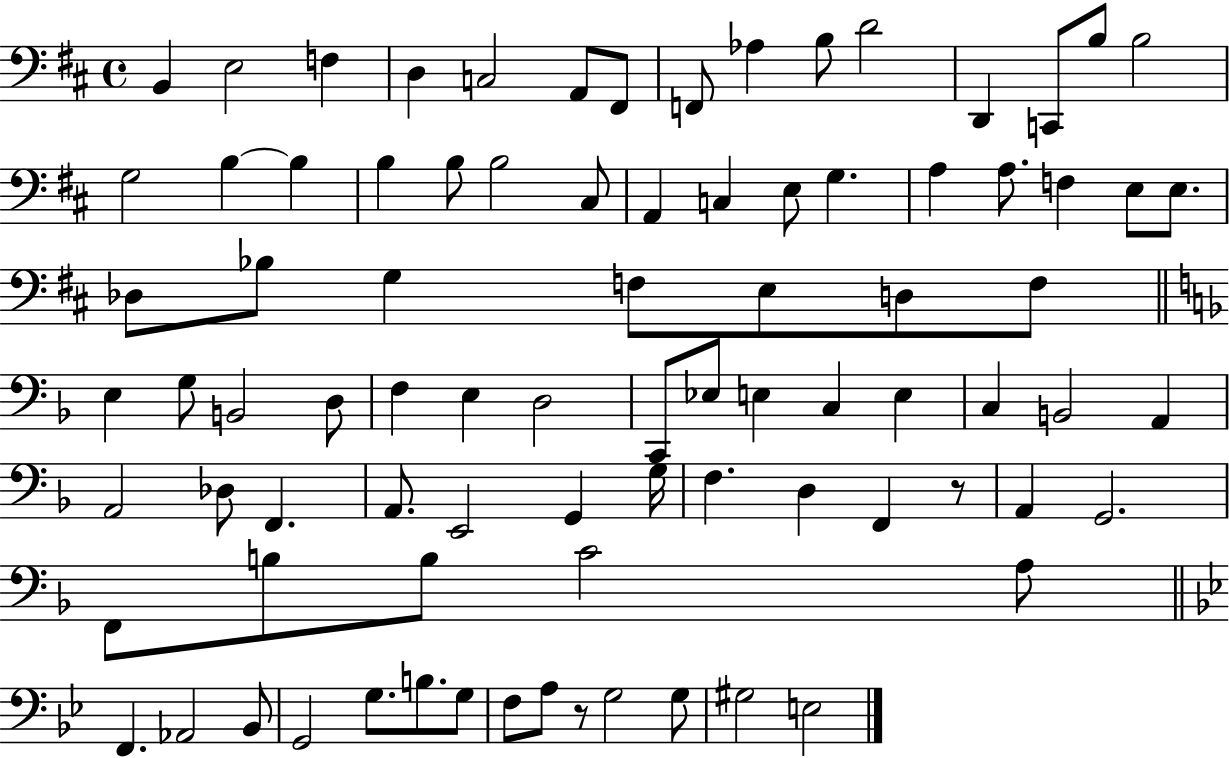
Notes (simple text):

B2/q E3/h F3/q D3/q C3/h A2/e F#2/e F2/e Ab3/q B3/e D4/h D2/q C2/e B3/e B3/h G3/h B3/q B3/q B3/q B3/e B3/h C#3/e A2/q C3/q E3/e G3/q. A3/q A3/e. F3/q E3/e E3/e. Db3/e Bb3/e G3/q F3/e E3/e D3/e F3/e E3/q G3/e B2/h D3/e F3/q E3/q D3/h C2/e Eb3/e E3/q C3/q E3/q C3/q B2/h A2/q A2/h Db3/e F2/q. A2/e. E2/h G2/q G3/s F3/q. D3/q F2/q R/e A2/q G2/h. F2/e B3/e B3/e C4/h A3/e F2/q. Ab2/h Bb2/e G2/h G3/e. B3/e. G3/e F3/e A3/e R/e G3/h G3/e G#3/h E3/h